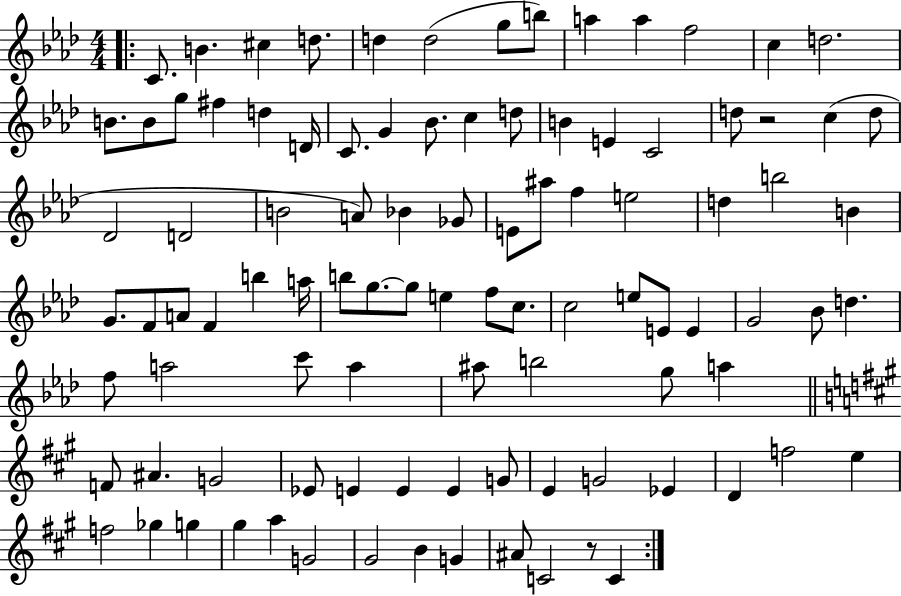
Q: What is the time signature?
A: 4/4